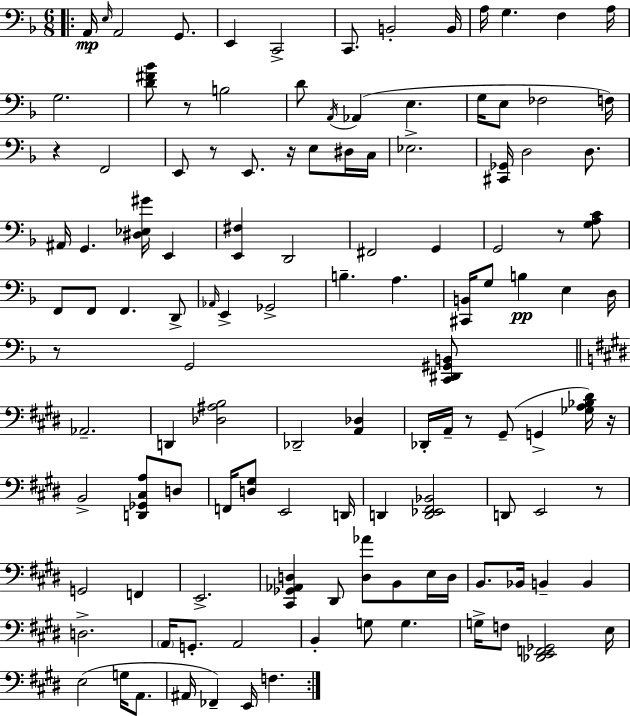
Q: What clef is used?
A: bass